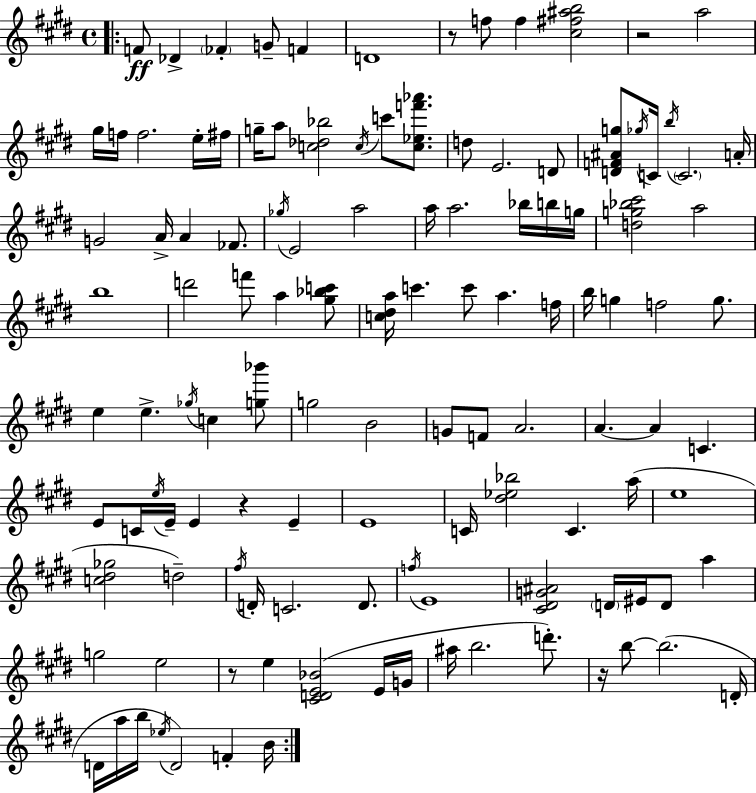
F4/e Db4/q Fb4/q G4/e F4/q D4/w R/e F5/e F5/q [C#5,F#5,A#5,B5]/h R/h A5/h G#5/s F5/s F5/h. E5/s F#5/s G5/s A5/e [C5,Db5,Bb5]/h {C5/s} C6/e [C5,Eb5,F6,Ab6]/e. D5/e E4/h. D4/e [D4,F4,A#4,G5]/e {Gb5/s} C4/s {B5/s} C4/h. A4/s G4/h A4/s A4/q Fb4/e. {Gb5/s} E4/h A5/h A5/s A5/h. Bb5/s B5/s G5/s [D5,G5,Bb5,C#6]/h A5/h B5/w D6/h F6/e A5/q [G#5,Bb5,C6]/e [C5,D#5,A5]/s C6/q. C6/e A5/q. F5/s B5/s G5/q F5/h G5/e. E5/q E5/q. {Gb5/s} C5/q [G5,Bb6]/e G5/h B4/h G4/e F4/e A4/h. A4/q. A4/q C4/q. E4/e C4/s {E5/s} E4/s E4/q R/q E4/q E4/w C4/s [D#5,Eb5,Bb5]/h C4/q. A5/s E5/w [C5,D#5,Gb5]/h D5/h {F#5/s} D4/s C4/h. D4/e. {F5/s} E4/w [C#4,D#4,G4,A#4]/h D4/s E#4/s D4/e A5/q G5/h E5/h R/e E5/q [C#4,D4,E4,Bb4]/h E4/s G4/s A#5/s B5/h. D6/e. R/s B5/e B5/h. D4/s D4/s A5/s B5/s {Eb5/s} D4/h F4/q B4/s